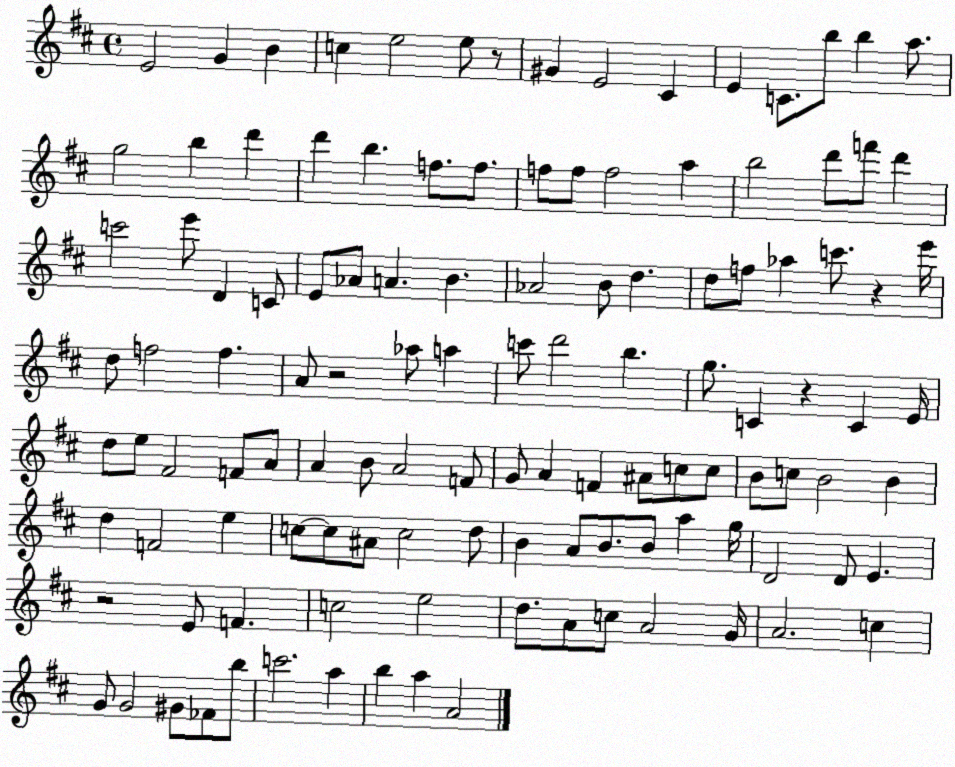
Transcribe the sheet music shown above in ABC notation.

X:1
T:
M:C
L:1/8
K:D
E4 G2 B2 | =c2 e4 e z | ^G2 E4 C2 | E2 =C3/2 b b2 a3/2 |
g4 b2 d'2 | d'2 b3 =f3/2 =f3/2 | =f =f =f4 a2 | b4 d' =f' d'2 |
=c'4 e' D2 =C | E _A =A3 B3 | _A4 B d3 | d =f _a2 =c'3/2 z2 e'/2 |
d =f4 =f3 | A z4 _a =a2 | =c' d'4 b3 | g3/2 =C2 z2 =C2 E/2 |
d e F4 =F A | A2 B A4 =F | G A2 =F2 ^A =c =c | B =c B4 B2 |
d2 =F4 e2 | =c- =c ^A =c4 d | B2 A B3/2 B a2 g/2 | D4 D E3 |
z4 E =F3 | =c4 e4 | d3/2 A =c A4 G/2 | A6 =c2 |
G G4 ^G _F b | =c'6 a2 | b2 a2 A4 |]